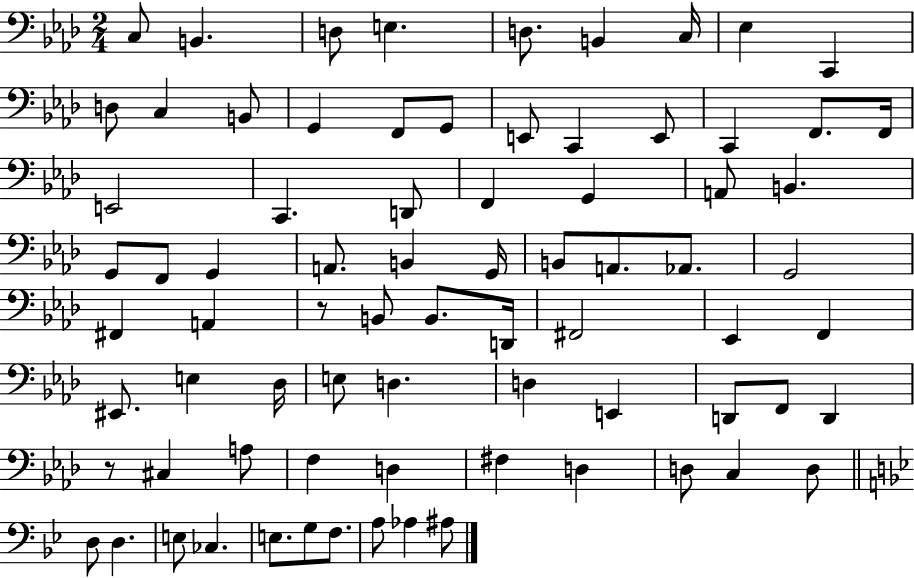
{
  \clef bass
  \numericTimeSignature
  \time 2/4
  \key aes \major
  c8 b,4. | d8 e4. | d8. b,4 c16 | ees4 c,4 | \break d8 c4 b,8 | g,4 f,8 g,8 | e,8 c,4 e,8 | c,4 f,8. f,16 | \break e,2 | c,4. d,8 | f,4 g,4 | a,8 b,4. | \break g,8 f,8 g,4 | a,8. b,4 g,16 | b,8 a,8. aes,8. | g,2 | \break fis,4 a,4 | r8 b,8 b,8. d,16 | fis,2 | ees,4 f,4 | \break eis,8. e4 des16 | e8 d4. | d4 e,4 | d,8 f,8 d,4 | \break r8 cis4 a8 | f4 d4 | fis4 d4 | d8 c4 d8 | \break \bar "||" \break \key bes \major d8 d4. | e8 ces4. | e8. g8 f8. | a8 aes4 ais8 | \break \bar "|."
}